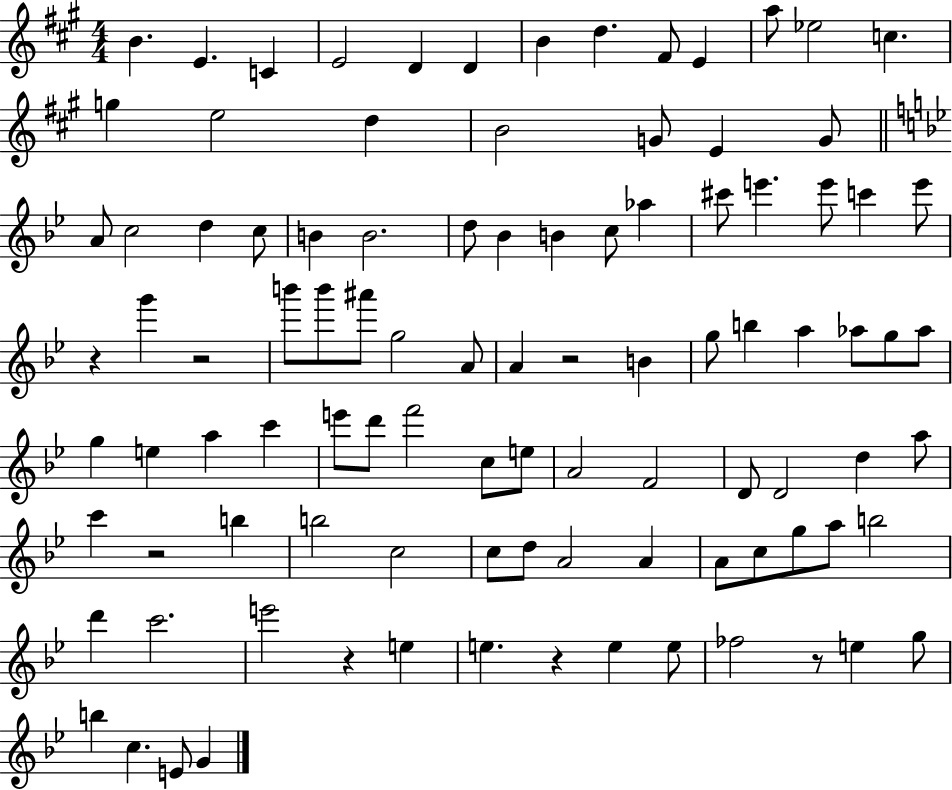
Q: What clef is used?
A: treble